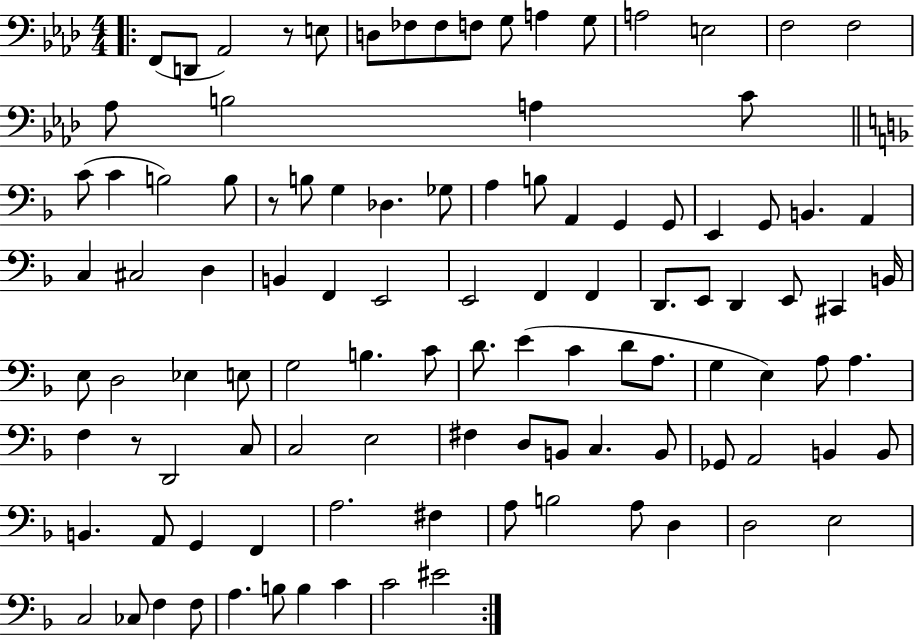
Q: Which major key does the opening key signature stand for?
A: Ab major